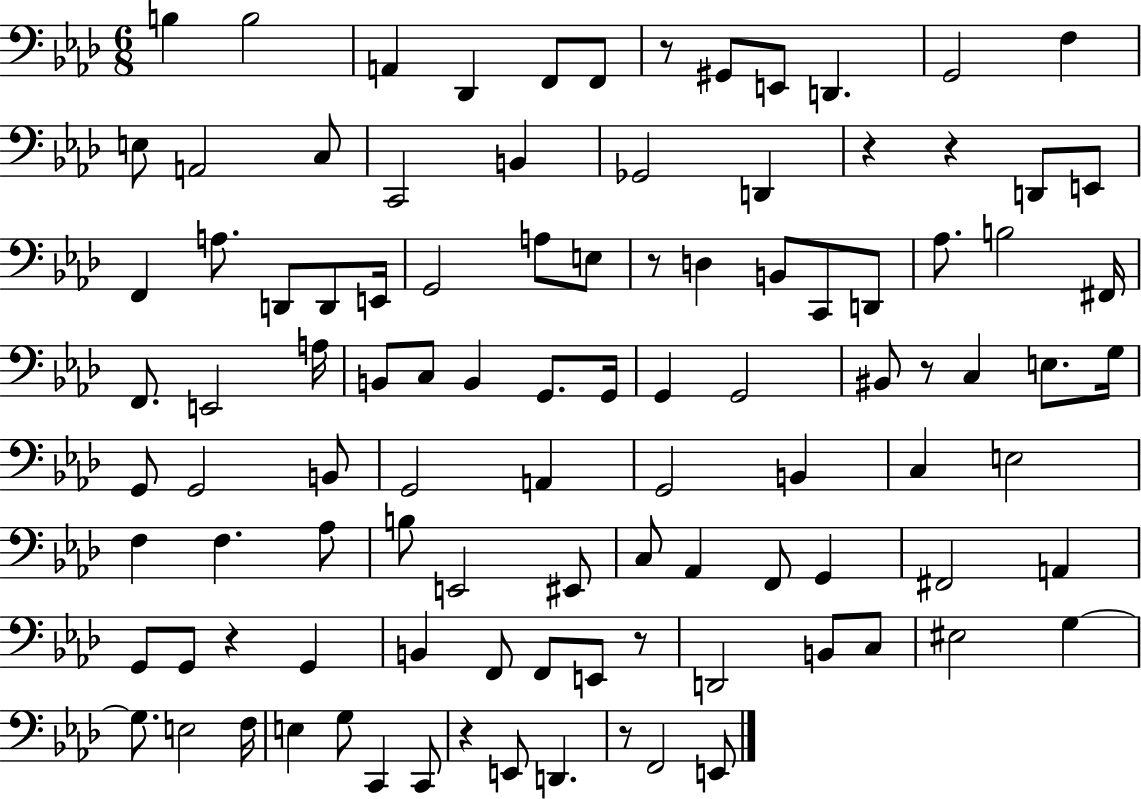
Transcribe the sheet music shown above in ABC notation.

X:1
T:
M:6/8
L:1/8
K:Ab clef=bass
=B,2 =B,4 | =A,,2 D,,2 F,, F,, | z ^G,, =E,, =D,,3 | G,,4 F,2 |
=E, =A,,4 C, | C,,4 =B,,2 | _G,,4 =D,,2 | z2 z2 =D,, =E,, |
F,,2 =A,3/2 =D,, =D,, =E,,/2 | G,,4 =A, =E, | z =D,2 =B,, C,, =D,, | A,3/2 =B,4 ^F,,/2 |
F,,3/2 =E,,4 =A,/2 | =B,, C, =B,,2 G,,3/2 G,,/2 | G,,2 G,,4 | ^B,, z C,2 =E,3/2 G,/2 |
G,, G,,4 =B,, | G,,4 =A,,2 | G,,4 =B,,2 | C,2 =E,4 |
F,2 F,3 A, | =B, =E,,4 ^E,, | C, A,,2 F,, G,,2 | ^F,,4 =A,,2 |
G,, G,, z2 G,,2 | =B,,2 F,, F,, =E,, z | =D,,4 =B,, C, | ^E,4 G,2- |
G,3/2 =E,4 F,/2 | =E,2 G, C,,2 C,, | z2 =E,, =D,,3 | z F,,4 =E,, |]